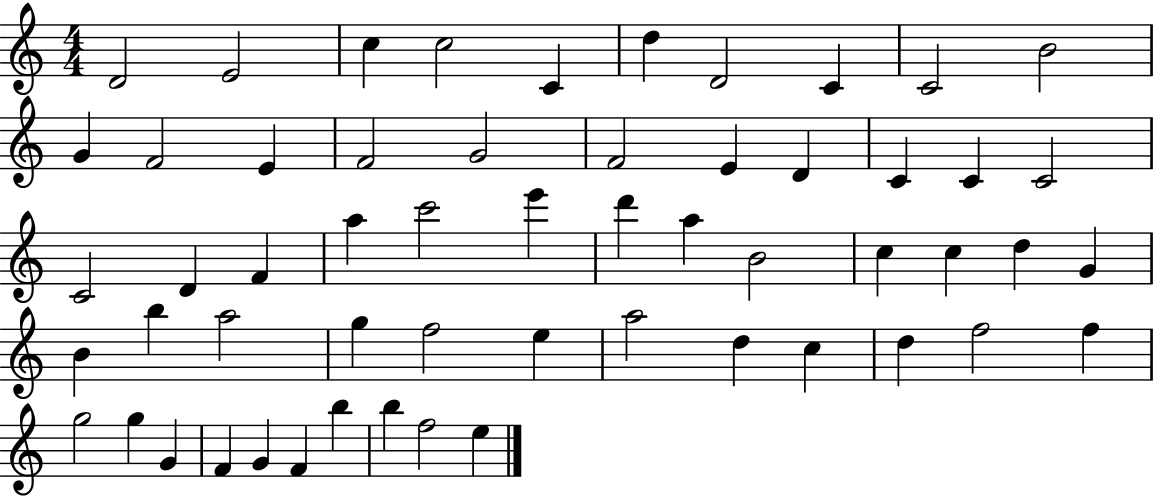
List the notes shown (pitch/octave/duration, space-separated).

D4/h E4/h C5/q C5/h C4/q D5/q D4/h C4/q C4/h B4/h G4/q F4/h E4/q F4/h G4/h F4/h E4/q D4/q C4/q C4/q C4/h C4/h D4/q F4/q A5/q C6/h E6/q D6/q A5/q B4/h C5/q C5/q D5/q G4/q B4/q B5/q A5/h G5/q F5/h E5/q A5/h D5/q C5/q D5/q F5/h F5/q G5/h G5/q G4/q F4/q G4/q F4/q B5/q B5/q F5/h E5/q